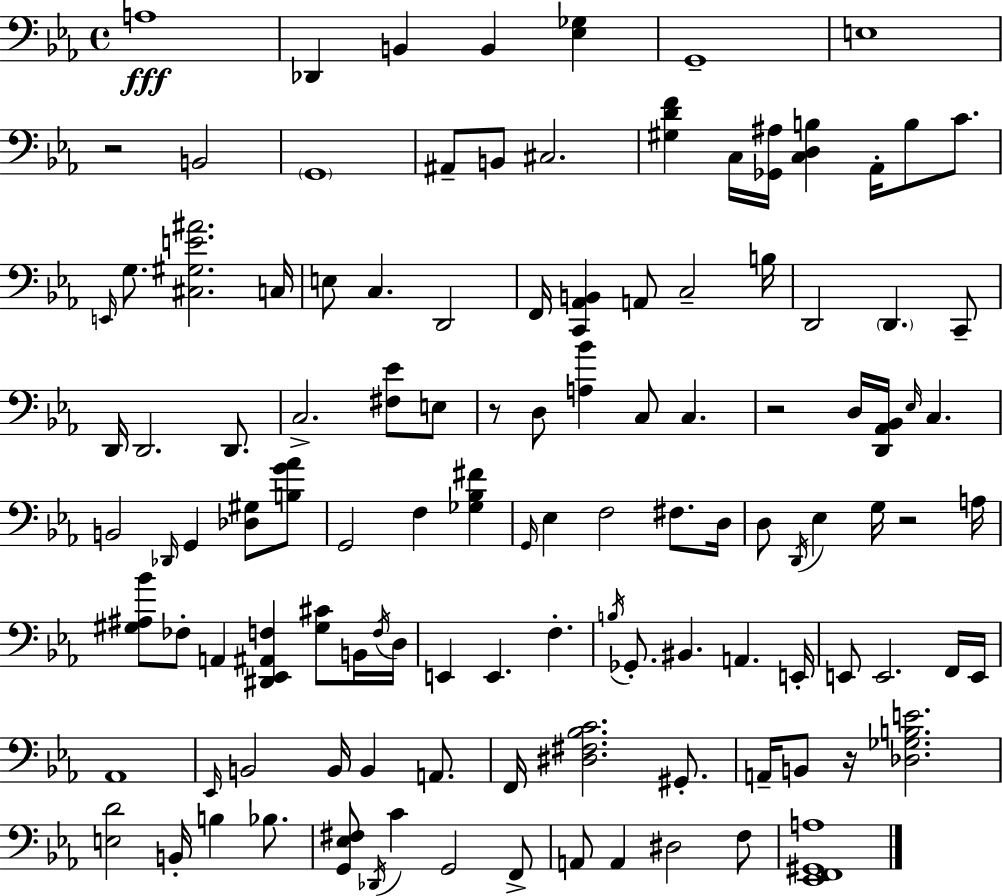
X:1
T:
M:C
L:1/8
K:Cm clef=bass
!fff!=A,8 | _D,,2 =B,,2 =B,,2 [E,_G,]2 | !tenuto!G,,8 | =E,8 |
z4 =B,,4 | G,,8 | !tenuto!^A,, =B,, ^C,6 | [^G,DF]2 C,/2 [_G,,^A,]/2 [C,D,=B,]2 ._A,,/2 =B, C3/2 |
{=E,,/2} G,3/2 [^C,^G,=E^A]6 =C,/2 | =E, C,3 D,,4 | F,,/2 [C,,A,,=B,,]2 =A,, !tenuto!C,4 =B,/2 | D,,4 D,,3 !tenuto!C,, |
D,,/2 D,,6 D,,3/2 | !accent!C,6 [^F,E] =E, | z D, [=A,B]2 C, C,3 | z4 D,/2 [D,,A,,B,,]/2 {E,/2} C,3 |
=B,,4 {_D,,/2} G,,2 [_D,^G,] [=B,=GA] | G,,4 F,2 [_G,B,^F]2 | {G,,/2} E,2 F,4 ^F,3/2 D,/2 | D, {/D,,/2} E,2 G,/2 z4 =A,/2 |
[^G,^A,B] ._F, =A,,2 [^D,,E,,^A,,=F,]2 [^G,^C] =B,,/2 {/=F,/2} =D,/2 | =E,,2 =E,,3 .F,3 | {/=B,/2} ._G,,3/2 ^B,,3 =A,,3 .=E,,/2 | =E,, =E,,6 F,,/2 =E,,/2 |
A,,8 | {E,,/2} =B,,4 =B,,/2 =B,,2 =A,,3/2 | F,,/2 [^D,^F,B,C]6 .^G,,3/2 | !tenuto!=A,,/2 =B,, z/2 [_D,_G,=B,=E]6 |
[=E,D]4 .=B,,/2 =B,2 _B,3/2 | [G,,E,^F,] {/_D,,/2} C2 G,,4 !accent!=F,, | =A,, =A,,2 ^D,4 F, | [E,,F,,^G,,=A,]8 |]